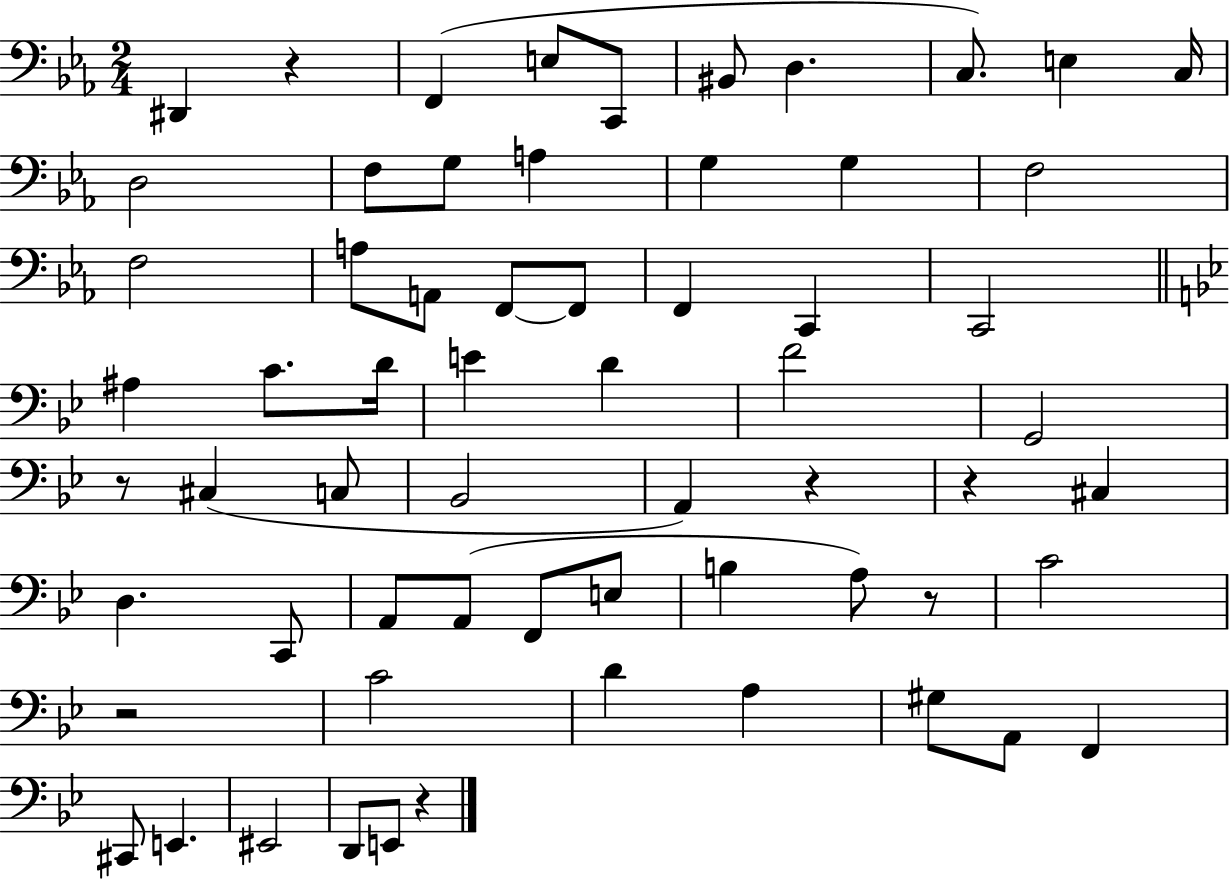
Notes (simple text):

D#2/q R/q F2/q E3/e C2/e B#2/e D3/q. C3/e. E3/q C3/s D3/h F3/e G3/e A3/q G3/q G3/q F3/h F3/h A3/e A2/e F2/e F2/e F2/q C2/q C2/h A#3/q C4/e. D4/s E4/q D4/q F4/h G2/h R/e C#3/q C3/e Bb2/h A2/q R/q R/q C#3/q D3/q. C2/e A2/e A2/e F2/e E3/e B3/q A3/e R/e C4/h R/h C4/h D4/q A3/q G#3/e A2/e F2/q C#2/e E2/q. E#2/h D2/e E2/e R/q